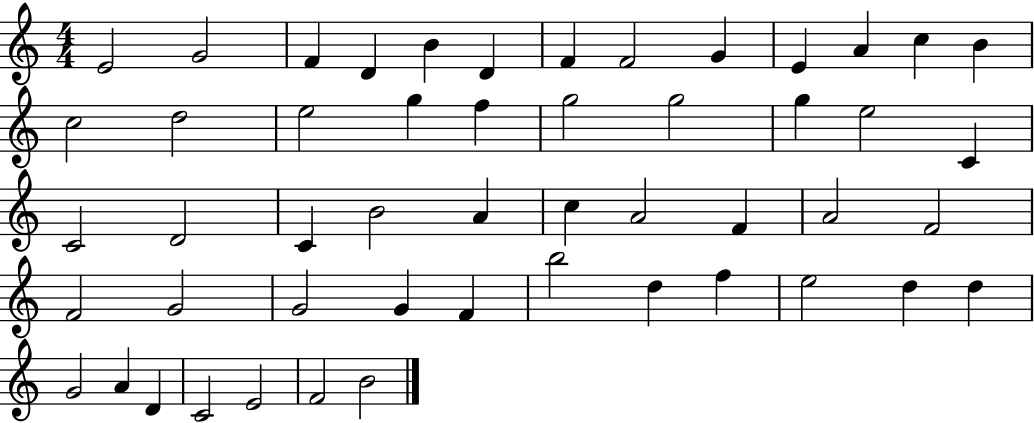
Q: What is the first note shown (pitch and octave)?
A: E4